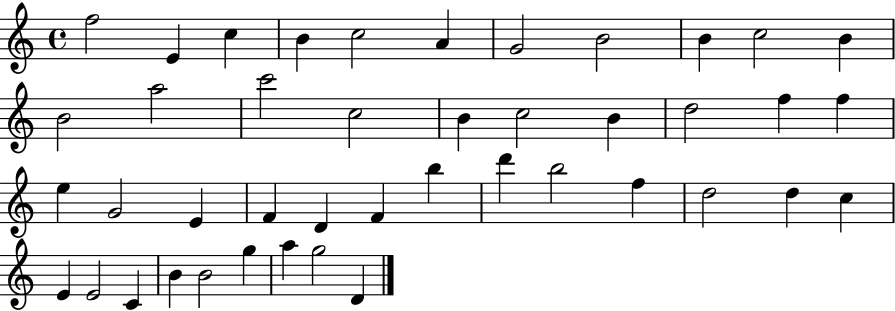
X:1
T:
M:C
L:1/8
K:C
f4 E2 c2 | B2 c4 A2 | G4 B4 | B2 c4 B2 |
B4 a4 | c'4 c4 | B2 c4 B2 | d4 f2 f2 |
e2 G4 E2 | F2 D2 F2 b2 | d'2 b4 f2 | d4 d2 c2 |
E2 E4 C2 | B2 B4 g2 | a2 g4 D2 |]